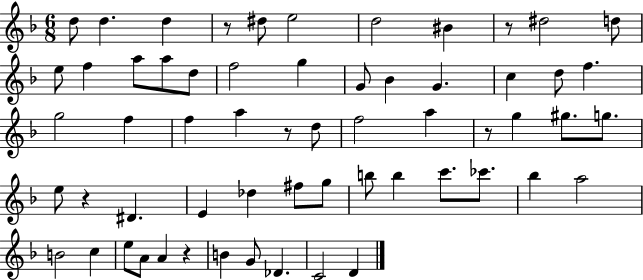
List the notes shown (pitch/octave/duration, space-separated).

D5/e D5/q. D5/q R/e D#5/e E5/h D5/h B#4/q R/e D#5/h D5/e E5/e F5/q A5/e A5/e D5/e F5/h G5/q G4/e Bb4/q G4/q. C5/q D5/e F5/q. G5/h F5/q F5/q A5/q R/e D5/e F5/h A5/q R/e G5/q G#5/e. G5/e. E5/e R/q D#4/q. E4/q Db5/q F#5/e G5/e B5/e B5/q C6/e. Cb6/e. Bb5/q A5/h B4/h C5/q E5/e A4/e A4/q R/q B4/q G4/e Db4/q. C4/h D4/q